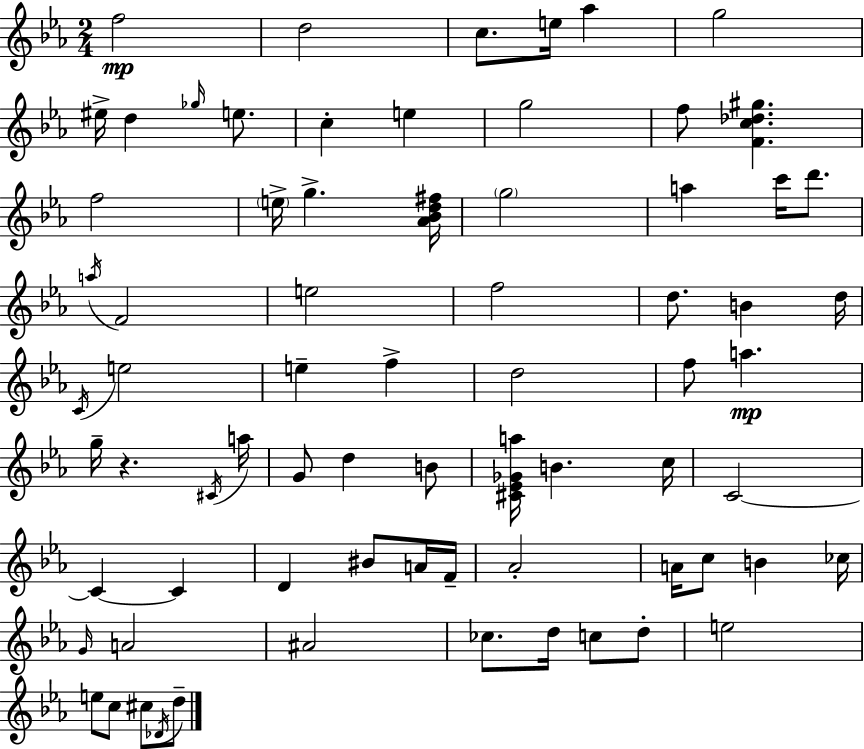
X:1
T:
M:2/4
L:1/8
K:Eb
!mp!f4 | d4 | c3/2 =e/2 a2 | g4 |
!accent!^e/2 d2 {_g/2} =e3/2 | .c2 =e2 | g4 | f [Fc_d^g]3 |
f4 | !accent!=e/2 !accent!g3 [ABd^f]/2 | g4 | =a2 c'/2 d'3/2 |
{/=a/2} F4 | =e4 | f4 | d3/2 =B2 d/2 |
{/C/2} =e4 | !tenuto!=e2 !accent!f2 | d4 | f !mp!=a3 |
!tenuto!g/2 z3 {/^C/2} =a/2 | G d2 =B | [^CE_G=a]/2 =B3 =c/2 | C4- |
C2- C2 | D2 ^B =A/2 !tenuto!F/2 | .A4 | =A/2 c =B2 _c/2 |
{G/2} =A4 | ^A4 | _c3/2 d/2 =c .d | =e4 |
=e c ^c {/_D/2} !tenuto!=d |]